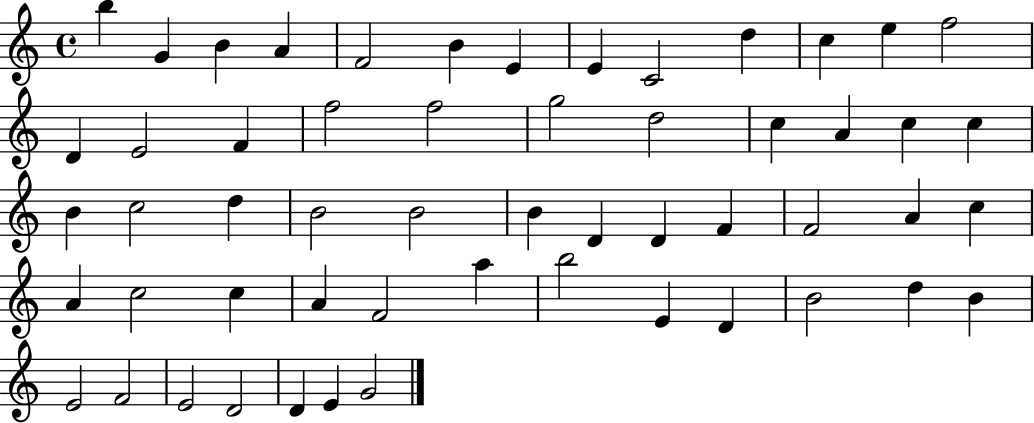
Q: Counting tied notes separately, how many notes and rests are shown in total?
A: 55